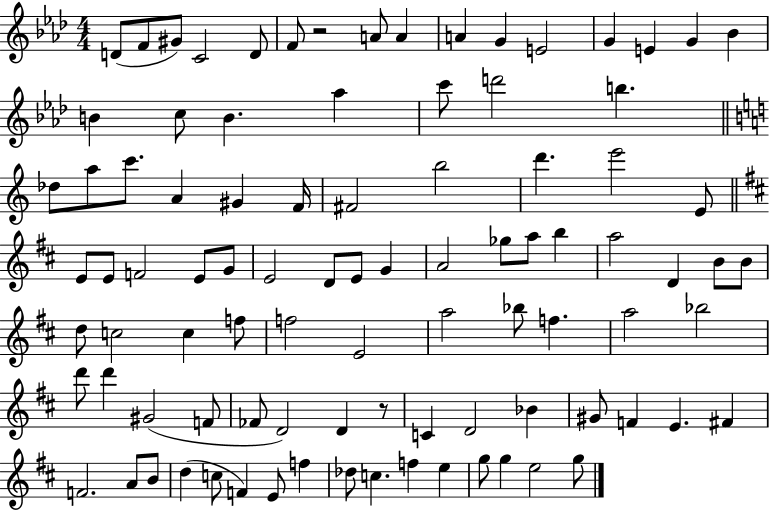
D4/e F4/e G#4/e C4/h D4/e F4/e R/h A4/e A4/q A4/q G4/q E4/h G4/q E4/q G4/q Bb4/q B4/q C5/e B4/q. Ab5/q C6/e D6/h B5/q. Db5/e A5/e C6/e. A4/q G#4/q F4/s F#4/h B5/h D6/q. E6/h E4/e E4/e E4/e F4/h E4/e G4/e E4/h D4/e E4/e G4/q A4/h Gb5/e A5/e B5/q A5/h D4/q B4/e B4/e D5/e C5/h C5/q F5/e F5/h E4/h A5/h Bb5/e F5/q. A5/h Bb5/h D6/e D6/q G#4/h F4/e Fb4/e D4/h D4/q R/e C4/q D4/h Bb4/q G#4/e F4/q E4/q. F#4/q F4/h. A4/e B4/e D5/q C5/e F4/q E4/e F5/q Db5/e C5/q. F5/q E5/q G5/e G5/q E5/h G5/e